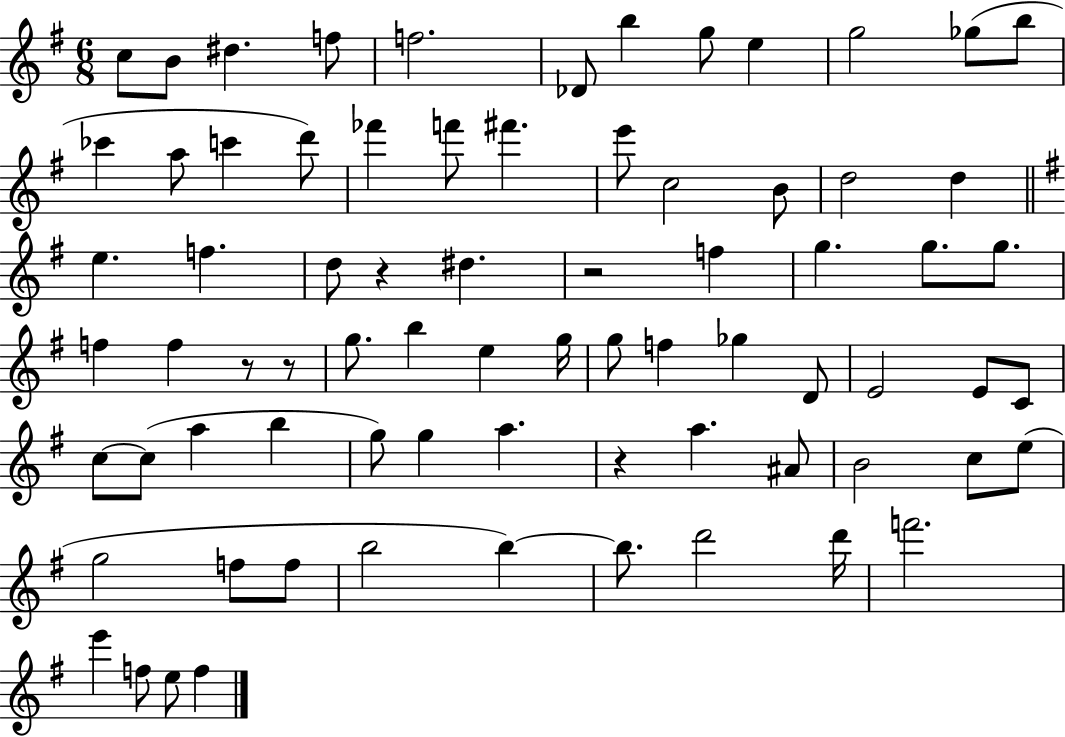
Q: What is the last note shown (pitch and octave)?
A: F5